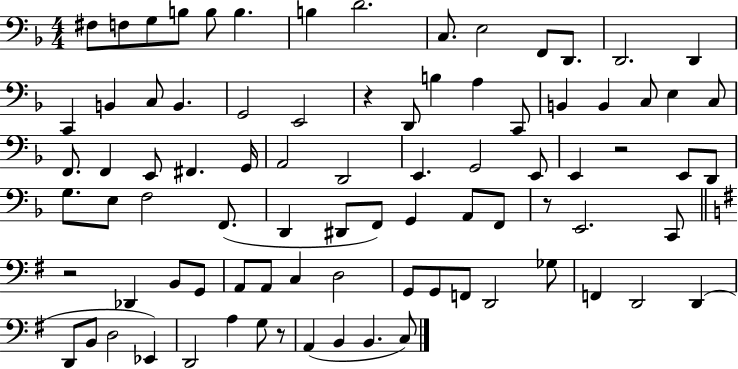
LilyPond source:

{
  \clef bass
  \numericTimeSignature
  \time 4/4
  \key f \major
  fis8 f8 g8 b8 b8 b4. | b4 d'2. | c8. e2 f,8 d,8. | d,2. d,4 | \break c,4 b,4 c8 b,4. | g,2 e,2 | r4 d,8 b4 a4 c,8 | b,4 b,4 c8 e4 c8 | \break f,8. f,4 e,8 fis,4. g,16 | a,2 d,2 | e,4. g,2 e,8 | e,4 r2 e,8 d,8 | \break g8. e8 f2 f,8.( | d,4 dis,8 f,8) g,4 a,8 f,8 | r8 e,2. c,8 | \bar "||" \break \key g \major r2 des,4 b,8 g,8 | a,8 a,8 c4 d2 | g,8 g,8 f,8 d,2 ges8 | f,4 d,2 d,4( | \break d,8 b,8 d2 ees,4) | d,2 a4 g8 r8 | a,4( b,4 b,4. c8) | \bar "|."
}